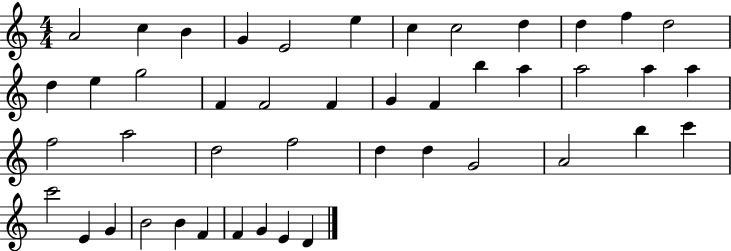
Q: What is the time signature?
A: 4/4